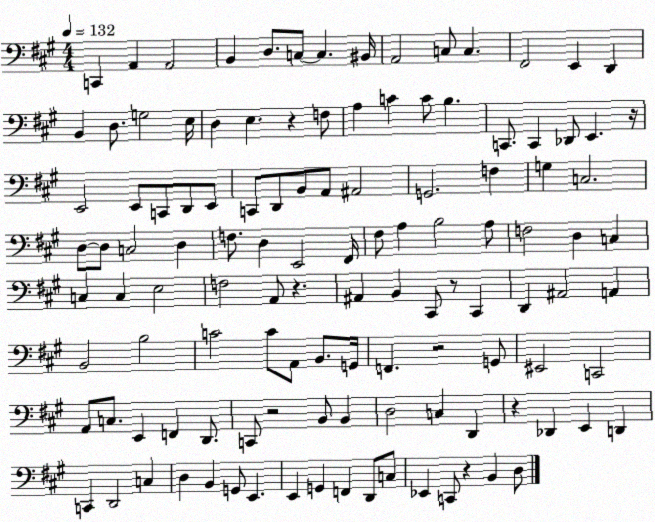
X:1
T:
M:4/4
L:1/8
Q:1/4=132
K:A clef=bass
=C,,2 A,,2 A,,4 | B,,2 D,3/2 =C,- =C,3 ^B,,/2 | A,,4 =C, =C,3 | F,,4 E,,2 D,,2 |
B,,2 D,3/2 =G,4 E,/2 | D,2 E,3 z2 =F, | A,2 =C2 =C B,3 | =C,,3/2 =C,,2 _D,, E,,3 z/2 |
E,,4 E,, =C,, D,, E,, | =C,, D,, B,, A,, ^A,,4 | =G,,6 =F,2 | =G,2 =C,6 |
D,- D, =C,4 D,2 | =F,3/2 D,2 E,,4 ^F,,/2 | F, A,2 B,4 A, | =F,4 D,2 =C,2 |
=C,2 =C,2 E,4 | =F,4 A,, z3 | ^A,,2 B,,2 C,, z C,,2 | D,,2 ^A,,4 =A,,2 |
B,,4 B,4 | =C4 =C A,, B,,3/2 =G,,/2 | =F,,3 z4 =G,, | ^E,,4 =C,,4 |
A,, =C,3/2 E,,2 =F,,2 D,,3/2 | =C,, z4 B,, B,,2 | D,4 =C,2 D,,2 | z2 _D,,2 E,,2 =D,,2 |
=C,,2 D,,4 =C,2 | D,2 B,,2 =G,, E,,3 | E,,2 =G,,2 =F,,2 D,, =C, | _E,,2 =C,, z2 B,,2 D, |]